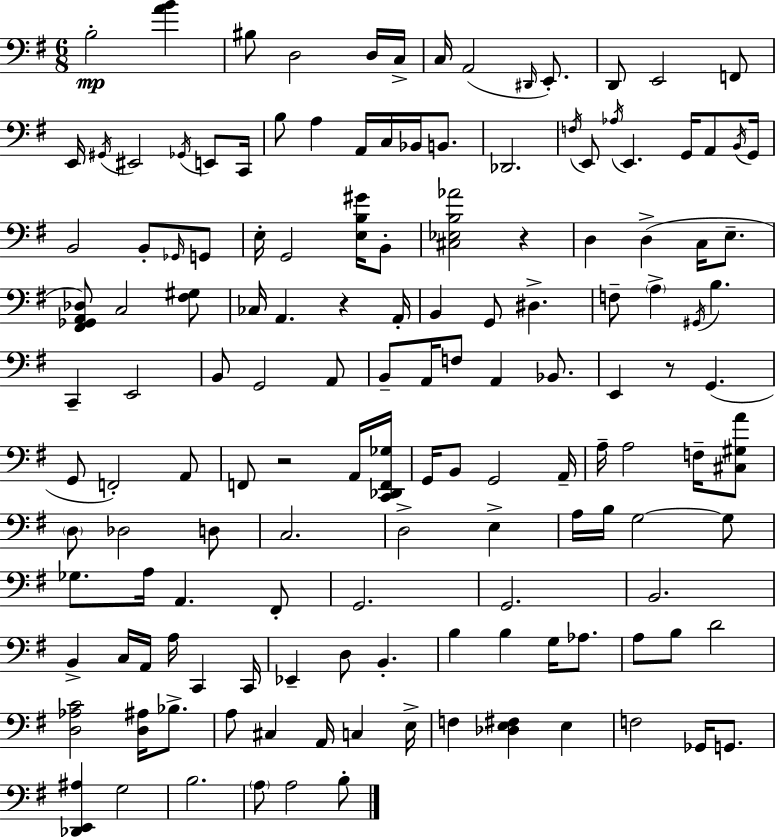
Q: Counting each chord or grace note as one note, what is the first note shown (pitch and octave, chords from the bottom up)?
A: B3